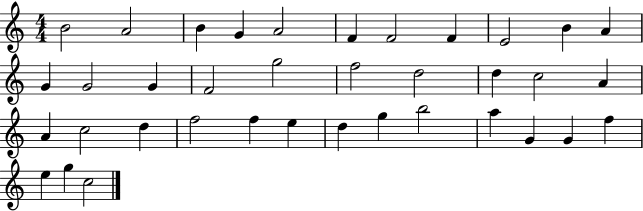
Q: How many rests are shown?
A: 0